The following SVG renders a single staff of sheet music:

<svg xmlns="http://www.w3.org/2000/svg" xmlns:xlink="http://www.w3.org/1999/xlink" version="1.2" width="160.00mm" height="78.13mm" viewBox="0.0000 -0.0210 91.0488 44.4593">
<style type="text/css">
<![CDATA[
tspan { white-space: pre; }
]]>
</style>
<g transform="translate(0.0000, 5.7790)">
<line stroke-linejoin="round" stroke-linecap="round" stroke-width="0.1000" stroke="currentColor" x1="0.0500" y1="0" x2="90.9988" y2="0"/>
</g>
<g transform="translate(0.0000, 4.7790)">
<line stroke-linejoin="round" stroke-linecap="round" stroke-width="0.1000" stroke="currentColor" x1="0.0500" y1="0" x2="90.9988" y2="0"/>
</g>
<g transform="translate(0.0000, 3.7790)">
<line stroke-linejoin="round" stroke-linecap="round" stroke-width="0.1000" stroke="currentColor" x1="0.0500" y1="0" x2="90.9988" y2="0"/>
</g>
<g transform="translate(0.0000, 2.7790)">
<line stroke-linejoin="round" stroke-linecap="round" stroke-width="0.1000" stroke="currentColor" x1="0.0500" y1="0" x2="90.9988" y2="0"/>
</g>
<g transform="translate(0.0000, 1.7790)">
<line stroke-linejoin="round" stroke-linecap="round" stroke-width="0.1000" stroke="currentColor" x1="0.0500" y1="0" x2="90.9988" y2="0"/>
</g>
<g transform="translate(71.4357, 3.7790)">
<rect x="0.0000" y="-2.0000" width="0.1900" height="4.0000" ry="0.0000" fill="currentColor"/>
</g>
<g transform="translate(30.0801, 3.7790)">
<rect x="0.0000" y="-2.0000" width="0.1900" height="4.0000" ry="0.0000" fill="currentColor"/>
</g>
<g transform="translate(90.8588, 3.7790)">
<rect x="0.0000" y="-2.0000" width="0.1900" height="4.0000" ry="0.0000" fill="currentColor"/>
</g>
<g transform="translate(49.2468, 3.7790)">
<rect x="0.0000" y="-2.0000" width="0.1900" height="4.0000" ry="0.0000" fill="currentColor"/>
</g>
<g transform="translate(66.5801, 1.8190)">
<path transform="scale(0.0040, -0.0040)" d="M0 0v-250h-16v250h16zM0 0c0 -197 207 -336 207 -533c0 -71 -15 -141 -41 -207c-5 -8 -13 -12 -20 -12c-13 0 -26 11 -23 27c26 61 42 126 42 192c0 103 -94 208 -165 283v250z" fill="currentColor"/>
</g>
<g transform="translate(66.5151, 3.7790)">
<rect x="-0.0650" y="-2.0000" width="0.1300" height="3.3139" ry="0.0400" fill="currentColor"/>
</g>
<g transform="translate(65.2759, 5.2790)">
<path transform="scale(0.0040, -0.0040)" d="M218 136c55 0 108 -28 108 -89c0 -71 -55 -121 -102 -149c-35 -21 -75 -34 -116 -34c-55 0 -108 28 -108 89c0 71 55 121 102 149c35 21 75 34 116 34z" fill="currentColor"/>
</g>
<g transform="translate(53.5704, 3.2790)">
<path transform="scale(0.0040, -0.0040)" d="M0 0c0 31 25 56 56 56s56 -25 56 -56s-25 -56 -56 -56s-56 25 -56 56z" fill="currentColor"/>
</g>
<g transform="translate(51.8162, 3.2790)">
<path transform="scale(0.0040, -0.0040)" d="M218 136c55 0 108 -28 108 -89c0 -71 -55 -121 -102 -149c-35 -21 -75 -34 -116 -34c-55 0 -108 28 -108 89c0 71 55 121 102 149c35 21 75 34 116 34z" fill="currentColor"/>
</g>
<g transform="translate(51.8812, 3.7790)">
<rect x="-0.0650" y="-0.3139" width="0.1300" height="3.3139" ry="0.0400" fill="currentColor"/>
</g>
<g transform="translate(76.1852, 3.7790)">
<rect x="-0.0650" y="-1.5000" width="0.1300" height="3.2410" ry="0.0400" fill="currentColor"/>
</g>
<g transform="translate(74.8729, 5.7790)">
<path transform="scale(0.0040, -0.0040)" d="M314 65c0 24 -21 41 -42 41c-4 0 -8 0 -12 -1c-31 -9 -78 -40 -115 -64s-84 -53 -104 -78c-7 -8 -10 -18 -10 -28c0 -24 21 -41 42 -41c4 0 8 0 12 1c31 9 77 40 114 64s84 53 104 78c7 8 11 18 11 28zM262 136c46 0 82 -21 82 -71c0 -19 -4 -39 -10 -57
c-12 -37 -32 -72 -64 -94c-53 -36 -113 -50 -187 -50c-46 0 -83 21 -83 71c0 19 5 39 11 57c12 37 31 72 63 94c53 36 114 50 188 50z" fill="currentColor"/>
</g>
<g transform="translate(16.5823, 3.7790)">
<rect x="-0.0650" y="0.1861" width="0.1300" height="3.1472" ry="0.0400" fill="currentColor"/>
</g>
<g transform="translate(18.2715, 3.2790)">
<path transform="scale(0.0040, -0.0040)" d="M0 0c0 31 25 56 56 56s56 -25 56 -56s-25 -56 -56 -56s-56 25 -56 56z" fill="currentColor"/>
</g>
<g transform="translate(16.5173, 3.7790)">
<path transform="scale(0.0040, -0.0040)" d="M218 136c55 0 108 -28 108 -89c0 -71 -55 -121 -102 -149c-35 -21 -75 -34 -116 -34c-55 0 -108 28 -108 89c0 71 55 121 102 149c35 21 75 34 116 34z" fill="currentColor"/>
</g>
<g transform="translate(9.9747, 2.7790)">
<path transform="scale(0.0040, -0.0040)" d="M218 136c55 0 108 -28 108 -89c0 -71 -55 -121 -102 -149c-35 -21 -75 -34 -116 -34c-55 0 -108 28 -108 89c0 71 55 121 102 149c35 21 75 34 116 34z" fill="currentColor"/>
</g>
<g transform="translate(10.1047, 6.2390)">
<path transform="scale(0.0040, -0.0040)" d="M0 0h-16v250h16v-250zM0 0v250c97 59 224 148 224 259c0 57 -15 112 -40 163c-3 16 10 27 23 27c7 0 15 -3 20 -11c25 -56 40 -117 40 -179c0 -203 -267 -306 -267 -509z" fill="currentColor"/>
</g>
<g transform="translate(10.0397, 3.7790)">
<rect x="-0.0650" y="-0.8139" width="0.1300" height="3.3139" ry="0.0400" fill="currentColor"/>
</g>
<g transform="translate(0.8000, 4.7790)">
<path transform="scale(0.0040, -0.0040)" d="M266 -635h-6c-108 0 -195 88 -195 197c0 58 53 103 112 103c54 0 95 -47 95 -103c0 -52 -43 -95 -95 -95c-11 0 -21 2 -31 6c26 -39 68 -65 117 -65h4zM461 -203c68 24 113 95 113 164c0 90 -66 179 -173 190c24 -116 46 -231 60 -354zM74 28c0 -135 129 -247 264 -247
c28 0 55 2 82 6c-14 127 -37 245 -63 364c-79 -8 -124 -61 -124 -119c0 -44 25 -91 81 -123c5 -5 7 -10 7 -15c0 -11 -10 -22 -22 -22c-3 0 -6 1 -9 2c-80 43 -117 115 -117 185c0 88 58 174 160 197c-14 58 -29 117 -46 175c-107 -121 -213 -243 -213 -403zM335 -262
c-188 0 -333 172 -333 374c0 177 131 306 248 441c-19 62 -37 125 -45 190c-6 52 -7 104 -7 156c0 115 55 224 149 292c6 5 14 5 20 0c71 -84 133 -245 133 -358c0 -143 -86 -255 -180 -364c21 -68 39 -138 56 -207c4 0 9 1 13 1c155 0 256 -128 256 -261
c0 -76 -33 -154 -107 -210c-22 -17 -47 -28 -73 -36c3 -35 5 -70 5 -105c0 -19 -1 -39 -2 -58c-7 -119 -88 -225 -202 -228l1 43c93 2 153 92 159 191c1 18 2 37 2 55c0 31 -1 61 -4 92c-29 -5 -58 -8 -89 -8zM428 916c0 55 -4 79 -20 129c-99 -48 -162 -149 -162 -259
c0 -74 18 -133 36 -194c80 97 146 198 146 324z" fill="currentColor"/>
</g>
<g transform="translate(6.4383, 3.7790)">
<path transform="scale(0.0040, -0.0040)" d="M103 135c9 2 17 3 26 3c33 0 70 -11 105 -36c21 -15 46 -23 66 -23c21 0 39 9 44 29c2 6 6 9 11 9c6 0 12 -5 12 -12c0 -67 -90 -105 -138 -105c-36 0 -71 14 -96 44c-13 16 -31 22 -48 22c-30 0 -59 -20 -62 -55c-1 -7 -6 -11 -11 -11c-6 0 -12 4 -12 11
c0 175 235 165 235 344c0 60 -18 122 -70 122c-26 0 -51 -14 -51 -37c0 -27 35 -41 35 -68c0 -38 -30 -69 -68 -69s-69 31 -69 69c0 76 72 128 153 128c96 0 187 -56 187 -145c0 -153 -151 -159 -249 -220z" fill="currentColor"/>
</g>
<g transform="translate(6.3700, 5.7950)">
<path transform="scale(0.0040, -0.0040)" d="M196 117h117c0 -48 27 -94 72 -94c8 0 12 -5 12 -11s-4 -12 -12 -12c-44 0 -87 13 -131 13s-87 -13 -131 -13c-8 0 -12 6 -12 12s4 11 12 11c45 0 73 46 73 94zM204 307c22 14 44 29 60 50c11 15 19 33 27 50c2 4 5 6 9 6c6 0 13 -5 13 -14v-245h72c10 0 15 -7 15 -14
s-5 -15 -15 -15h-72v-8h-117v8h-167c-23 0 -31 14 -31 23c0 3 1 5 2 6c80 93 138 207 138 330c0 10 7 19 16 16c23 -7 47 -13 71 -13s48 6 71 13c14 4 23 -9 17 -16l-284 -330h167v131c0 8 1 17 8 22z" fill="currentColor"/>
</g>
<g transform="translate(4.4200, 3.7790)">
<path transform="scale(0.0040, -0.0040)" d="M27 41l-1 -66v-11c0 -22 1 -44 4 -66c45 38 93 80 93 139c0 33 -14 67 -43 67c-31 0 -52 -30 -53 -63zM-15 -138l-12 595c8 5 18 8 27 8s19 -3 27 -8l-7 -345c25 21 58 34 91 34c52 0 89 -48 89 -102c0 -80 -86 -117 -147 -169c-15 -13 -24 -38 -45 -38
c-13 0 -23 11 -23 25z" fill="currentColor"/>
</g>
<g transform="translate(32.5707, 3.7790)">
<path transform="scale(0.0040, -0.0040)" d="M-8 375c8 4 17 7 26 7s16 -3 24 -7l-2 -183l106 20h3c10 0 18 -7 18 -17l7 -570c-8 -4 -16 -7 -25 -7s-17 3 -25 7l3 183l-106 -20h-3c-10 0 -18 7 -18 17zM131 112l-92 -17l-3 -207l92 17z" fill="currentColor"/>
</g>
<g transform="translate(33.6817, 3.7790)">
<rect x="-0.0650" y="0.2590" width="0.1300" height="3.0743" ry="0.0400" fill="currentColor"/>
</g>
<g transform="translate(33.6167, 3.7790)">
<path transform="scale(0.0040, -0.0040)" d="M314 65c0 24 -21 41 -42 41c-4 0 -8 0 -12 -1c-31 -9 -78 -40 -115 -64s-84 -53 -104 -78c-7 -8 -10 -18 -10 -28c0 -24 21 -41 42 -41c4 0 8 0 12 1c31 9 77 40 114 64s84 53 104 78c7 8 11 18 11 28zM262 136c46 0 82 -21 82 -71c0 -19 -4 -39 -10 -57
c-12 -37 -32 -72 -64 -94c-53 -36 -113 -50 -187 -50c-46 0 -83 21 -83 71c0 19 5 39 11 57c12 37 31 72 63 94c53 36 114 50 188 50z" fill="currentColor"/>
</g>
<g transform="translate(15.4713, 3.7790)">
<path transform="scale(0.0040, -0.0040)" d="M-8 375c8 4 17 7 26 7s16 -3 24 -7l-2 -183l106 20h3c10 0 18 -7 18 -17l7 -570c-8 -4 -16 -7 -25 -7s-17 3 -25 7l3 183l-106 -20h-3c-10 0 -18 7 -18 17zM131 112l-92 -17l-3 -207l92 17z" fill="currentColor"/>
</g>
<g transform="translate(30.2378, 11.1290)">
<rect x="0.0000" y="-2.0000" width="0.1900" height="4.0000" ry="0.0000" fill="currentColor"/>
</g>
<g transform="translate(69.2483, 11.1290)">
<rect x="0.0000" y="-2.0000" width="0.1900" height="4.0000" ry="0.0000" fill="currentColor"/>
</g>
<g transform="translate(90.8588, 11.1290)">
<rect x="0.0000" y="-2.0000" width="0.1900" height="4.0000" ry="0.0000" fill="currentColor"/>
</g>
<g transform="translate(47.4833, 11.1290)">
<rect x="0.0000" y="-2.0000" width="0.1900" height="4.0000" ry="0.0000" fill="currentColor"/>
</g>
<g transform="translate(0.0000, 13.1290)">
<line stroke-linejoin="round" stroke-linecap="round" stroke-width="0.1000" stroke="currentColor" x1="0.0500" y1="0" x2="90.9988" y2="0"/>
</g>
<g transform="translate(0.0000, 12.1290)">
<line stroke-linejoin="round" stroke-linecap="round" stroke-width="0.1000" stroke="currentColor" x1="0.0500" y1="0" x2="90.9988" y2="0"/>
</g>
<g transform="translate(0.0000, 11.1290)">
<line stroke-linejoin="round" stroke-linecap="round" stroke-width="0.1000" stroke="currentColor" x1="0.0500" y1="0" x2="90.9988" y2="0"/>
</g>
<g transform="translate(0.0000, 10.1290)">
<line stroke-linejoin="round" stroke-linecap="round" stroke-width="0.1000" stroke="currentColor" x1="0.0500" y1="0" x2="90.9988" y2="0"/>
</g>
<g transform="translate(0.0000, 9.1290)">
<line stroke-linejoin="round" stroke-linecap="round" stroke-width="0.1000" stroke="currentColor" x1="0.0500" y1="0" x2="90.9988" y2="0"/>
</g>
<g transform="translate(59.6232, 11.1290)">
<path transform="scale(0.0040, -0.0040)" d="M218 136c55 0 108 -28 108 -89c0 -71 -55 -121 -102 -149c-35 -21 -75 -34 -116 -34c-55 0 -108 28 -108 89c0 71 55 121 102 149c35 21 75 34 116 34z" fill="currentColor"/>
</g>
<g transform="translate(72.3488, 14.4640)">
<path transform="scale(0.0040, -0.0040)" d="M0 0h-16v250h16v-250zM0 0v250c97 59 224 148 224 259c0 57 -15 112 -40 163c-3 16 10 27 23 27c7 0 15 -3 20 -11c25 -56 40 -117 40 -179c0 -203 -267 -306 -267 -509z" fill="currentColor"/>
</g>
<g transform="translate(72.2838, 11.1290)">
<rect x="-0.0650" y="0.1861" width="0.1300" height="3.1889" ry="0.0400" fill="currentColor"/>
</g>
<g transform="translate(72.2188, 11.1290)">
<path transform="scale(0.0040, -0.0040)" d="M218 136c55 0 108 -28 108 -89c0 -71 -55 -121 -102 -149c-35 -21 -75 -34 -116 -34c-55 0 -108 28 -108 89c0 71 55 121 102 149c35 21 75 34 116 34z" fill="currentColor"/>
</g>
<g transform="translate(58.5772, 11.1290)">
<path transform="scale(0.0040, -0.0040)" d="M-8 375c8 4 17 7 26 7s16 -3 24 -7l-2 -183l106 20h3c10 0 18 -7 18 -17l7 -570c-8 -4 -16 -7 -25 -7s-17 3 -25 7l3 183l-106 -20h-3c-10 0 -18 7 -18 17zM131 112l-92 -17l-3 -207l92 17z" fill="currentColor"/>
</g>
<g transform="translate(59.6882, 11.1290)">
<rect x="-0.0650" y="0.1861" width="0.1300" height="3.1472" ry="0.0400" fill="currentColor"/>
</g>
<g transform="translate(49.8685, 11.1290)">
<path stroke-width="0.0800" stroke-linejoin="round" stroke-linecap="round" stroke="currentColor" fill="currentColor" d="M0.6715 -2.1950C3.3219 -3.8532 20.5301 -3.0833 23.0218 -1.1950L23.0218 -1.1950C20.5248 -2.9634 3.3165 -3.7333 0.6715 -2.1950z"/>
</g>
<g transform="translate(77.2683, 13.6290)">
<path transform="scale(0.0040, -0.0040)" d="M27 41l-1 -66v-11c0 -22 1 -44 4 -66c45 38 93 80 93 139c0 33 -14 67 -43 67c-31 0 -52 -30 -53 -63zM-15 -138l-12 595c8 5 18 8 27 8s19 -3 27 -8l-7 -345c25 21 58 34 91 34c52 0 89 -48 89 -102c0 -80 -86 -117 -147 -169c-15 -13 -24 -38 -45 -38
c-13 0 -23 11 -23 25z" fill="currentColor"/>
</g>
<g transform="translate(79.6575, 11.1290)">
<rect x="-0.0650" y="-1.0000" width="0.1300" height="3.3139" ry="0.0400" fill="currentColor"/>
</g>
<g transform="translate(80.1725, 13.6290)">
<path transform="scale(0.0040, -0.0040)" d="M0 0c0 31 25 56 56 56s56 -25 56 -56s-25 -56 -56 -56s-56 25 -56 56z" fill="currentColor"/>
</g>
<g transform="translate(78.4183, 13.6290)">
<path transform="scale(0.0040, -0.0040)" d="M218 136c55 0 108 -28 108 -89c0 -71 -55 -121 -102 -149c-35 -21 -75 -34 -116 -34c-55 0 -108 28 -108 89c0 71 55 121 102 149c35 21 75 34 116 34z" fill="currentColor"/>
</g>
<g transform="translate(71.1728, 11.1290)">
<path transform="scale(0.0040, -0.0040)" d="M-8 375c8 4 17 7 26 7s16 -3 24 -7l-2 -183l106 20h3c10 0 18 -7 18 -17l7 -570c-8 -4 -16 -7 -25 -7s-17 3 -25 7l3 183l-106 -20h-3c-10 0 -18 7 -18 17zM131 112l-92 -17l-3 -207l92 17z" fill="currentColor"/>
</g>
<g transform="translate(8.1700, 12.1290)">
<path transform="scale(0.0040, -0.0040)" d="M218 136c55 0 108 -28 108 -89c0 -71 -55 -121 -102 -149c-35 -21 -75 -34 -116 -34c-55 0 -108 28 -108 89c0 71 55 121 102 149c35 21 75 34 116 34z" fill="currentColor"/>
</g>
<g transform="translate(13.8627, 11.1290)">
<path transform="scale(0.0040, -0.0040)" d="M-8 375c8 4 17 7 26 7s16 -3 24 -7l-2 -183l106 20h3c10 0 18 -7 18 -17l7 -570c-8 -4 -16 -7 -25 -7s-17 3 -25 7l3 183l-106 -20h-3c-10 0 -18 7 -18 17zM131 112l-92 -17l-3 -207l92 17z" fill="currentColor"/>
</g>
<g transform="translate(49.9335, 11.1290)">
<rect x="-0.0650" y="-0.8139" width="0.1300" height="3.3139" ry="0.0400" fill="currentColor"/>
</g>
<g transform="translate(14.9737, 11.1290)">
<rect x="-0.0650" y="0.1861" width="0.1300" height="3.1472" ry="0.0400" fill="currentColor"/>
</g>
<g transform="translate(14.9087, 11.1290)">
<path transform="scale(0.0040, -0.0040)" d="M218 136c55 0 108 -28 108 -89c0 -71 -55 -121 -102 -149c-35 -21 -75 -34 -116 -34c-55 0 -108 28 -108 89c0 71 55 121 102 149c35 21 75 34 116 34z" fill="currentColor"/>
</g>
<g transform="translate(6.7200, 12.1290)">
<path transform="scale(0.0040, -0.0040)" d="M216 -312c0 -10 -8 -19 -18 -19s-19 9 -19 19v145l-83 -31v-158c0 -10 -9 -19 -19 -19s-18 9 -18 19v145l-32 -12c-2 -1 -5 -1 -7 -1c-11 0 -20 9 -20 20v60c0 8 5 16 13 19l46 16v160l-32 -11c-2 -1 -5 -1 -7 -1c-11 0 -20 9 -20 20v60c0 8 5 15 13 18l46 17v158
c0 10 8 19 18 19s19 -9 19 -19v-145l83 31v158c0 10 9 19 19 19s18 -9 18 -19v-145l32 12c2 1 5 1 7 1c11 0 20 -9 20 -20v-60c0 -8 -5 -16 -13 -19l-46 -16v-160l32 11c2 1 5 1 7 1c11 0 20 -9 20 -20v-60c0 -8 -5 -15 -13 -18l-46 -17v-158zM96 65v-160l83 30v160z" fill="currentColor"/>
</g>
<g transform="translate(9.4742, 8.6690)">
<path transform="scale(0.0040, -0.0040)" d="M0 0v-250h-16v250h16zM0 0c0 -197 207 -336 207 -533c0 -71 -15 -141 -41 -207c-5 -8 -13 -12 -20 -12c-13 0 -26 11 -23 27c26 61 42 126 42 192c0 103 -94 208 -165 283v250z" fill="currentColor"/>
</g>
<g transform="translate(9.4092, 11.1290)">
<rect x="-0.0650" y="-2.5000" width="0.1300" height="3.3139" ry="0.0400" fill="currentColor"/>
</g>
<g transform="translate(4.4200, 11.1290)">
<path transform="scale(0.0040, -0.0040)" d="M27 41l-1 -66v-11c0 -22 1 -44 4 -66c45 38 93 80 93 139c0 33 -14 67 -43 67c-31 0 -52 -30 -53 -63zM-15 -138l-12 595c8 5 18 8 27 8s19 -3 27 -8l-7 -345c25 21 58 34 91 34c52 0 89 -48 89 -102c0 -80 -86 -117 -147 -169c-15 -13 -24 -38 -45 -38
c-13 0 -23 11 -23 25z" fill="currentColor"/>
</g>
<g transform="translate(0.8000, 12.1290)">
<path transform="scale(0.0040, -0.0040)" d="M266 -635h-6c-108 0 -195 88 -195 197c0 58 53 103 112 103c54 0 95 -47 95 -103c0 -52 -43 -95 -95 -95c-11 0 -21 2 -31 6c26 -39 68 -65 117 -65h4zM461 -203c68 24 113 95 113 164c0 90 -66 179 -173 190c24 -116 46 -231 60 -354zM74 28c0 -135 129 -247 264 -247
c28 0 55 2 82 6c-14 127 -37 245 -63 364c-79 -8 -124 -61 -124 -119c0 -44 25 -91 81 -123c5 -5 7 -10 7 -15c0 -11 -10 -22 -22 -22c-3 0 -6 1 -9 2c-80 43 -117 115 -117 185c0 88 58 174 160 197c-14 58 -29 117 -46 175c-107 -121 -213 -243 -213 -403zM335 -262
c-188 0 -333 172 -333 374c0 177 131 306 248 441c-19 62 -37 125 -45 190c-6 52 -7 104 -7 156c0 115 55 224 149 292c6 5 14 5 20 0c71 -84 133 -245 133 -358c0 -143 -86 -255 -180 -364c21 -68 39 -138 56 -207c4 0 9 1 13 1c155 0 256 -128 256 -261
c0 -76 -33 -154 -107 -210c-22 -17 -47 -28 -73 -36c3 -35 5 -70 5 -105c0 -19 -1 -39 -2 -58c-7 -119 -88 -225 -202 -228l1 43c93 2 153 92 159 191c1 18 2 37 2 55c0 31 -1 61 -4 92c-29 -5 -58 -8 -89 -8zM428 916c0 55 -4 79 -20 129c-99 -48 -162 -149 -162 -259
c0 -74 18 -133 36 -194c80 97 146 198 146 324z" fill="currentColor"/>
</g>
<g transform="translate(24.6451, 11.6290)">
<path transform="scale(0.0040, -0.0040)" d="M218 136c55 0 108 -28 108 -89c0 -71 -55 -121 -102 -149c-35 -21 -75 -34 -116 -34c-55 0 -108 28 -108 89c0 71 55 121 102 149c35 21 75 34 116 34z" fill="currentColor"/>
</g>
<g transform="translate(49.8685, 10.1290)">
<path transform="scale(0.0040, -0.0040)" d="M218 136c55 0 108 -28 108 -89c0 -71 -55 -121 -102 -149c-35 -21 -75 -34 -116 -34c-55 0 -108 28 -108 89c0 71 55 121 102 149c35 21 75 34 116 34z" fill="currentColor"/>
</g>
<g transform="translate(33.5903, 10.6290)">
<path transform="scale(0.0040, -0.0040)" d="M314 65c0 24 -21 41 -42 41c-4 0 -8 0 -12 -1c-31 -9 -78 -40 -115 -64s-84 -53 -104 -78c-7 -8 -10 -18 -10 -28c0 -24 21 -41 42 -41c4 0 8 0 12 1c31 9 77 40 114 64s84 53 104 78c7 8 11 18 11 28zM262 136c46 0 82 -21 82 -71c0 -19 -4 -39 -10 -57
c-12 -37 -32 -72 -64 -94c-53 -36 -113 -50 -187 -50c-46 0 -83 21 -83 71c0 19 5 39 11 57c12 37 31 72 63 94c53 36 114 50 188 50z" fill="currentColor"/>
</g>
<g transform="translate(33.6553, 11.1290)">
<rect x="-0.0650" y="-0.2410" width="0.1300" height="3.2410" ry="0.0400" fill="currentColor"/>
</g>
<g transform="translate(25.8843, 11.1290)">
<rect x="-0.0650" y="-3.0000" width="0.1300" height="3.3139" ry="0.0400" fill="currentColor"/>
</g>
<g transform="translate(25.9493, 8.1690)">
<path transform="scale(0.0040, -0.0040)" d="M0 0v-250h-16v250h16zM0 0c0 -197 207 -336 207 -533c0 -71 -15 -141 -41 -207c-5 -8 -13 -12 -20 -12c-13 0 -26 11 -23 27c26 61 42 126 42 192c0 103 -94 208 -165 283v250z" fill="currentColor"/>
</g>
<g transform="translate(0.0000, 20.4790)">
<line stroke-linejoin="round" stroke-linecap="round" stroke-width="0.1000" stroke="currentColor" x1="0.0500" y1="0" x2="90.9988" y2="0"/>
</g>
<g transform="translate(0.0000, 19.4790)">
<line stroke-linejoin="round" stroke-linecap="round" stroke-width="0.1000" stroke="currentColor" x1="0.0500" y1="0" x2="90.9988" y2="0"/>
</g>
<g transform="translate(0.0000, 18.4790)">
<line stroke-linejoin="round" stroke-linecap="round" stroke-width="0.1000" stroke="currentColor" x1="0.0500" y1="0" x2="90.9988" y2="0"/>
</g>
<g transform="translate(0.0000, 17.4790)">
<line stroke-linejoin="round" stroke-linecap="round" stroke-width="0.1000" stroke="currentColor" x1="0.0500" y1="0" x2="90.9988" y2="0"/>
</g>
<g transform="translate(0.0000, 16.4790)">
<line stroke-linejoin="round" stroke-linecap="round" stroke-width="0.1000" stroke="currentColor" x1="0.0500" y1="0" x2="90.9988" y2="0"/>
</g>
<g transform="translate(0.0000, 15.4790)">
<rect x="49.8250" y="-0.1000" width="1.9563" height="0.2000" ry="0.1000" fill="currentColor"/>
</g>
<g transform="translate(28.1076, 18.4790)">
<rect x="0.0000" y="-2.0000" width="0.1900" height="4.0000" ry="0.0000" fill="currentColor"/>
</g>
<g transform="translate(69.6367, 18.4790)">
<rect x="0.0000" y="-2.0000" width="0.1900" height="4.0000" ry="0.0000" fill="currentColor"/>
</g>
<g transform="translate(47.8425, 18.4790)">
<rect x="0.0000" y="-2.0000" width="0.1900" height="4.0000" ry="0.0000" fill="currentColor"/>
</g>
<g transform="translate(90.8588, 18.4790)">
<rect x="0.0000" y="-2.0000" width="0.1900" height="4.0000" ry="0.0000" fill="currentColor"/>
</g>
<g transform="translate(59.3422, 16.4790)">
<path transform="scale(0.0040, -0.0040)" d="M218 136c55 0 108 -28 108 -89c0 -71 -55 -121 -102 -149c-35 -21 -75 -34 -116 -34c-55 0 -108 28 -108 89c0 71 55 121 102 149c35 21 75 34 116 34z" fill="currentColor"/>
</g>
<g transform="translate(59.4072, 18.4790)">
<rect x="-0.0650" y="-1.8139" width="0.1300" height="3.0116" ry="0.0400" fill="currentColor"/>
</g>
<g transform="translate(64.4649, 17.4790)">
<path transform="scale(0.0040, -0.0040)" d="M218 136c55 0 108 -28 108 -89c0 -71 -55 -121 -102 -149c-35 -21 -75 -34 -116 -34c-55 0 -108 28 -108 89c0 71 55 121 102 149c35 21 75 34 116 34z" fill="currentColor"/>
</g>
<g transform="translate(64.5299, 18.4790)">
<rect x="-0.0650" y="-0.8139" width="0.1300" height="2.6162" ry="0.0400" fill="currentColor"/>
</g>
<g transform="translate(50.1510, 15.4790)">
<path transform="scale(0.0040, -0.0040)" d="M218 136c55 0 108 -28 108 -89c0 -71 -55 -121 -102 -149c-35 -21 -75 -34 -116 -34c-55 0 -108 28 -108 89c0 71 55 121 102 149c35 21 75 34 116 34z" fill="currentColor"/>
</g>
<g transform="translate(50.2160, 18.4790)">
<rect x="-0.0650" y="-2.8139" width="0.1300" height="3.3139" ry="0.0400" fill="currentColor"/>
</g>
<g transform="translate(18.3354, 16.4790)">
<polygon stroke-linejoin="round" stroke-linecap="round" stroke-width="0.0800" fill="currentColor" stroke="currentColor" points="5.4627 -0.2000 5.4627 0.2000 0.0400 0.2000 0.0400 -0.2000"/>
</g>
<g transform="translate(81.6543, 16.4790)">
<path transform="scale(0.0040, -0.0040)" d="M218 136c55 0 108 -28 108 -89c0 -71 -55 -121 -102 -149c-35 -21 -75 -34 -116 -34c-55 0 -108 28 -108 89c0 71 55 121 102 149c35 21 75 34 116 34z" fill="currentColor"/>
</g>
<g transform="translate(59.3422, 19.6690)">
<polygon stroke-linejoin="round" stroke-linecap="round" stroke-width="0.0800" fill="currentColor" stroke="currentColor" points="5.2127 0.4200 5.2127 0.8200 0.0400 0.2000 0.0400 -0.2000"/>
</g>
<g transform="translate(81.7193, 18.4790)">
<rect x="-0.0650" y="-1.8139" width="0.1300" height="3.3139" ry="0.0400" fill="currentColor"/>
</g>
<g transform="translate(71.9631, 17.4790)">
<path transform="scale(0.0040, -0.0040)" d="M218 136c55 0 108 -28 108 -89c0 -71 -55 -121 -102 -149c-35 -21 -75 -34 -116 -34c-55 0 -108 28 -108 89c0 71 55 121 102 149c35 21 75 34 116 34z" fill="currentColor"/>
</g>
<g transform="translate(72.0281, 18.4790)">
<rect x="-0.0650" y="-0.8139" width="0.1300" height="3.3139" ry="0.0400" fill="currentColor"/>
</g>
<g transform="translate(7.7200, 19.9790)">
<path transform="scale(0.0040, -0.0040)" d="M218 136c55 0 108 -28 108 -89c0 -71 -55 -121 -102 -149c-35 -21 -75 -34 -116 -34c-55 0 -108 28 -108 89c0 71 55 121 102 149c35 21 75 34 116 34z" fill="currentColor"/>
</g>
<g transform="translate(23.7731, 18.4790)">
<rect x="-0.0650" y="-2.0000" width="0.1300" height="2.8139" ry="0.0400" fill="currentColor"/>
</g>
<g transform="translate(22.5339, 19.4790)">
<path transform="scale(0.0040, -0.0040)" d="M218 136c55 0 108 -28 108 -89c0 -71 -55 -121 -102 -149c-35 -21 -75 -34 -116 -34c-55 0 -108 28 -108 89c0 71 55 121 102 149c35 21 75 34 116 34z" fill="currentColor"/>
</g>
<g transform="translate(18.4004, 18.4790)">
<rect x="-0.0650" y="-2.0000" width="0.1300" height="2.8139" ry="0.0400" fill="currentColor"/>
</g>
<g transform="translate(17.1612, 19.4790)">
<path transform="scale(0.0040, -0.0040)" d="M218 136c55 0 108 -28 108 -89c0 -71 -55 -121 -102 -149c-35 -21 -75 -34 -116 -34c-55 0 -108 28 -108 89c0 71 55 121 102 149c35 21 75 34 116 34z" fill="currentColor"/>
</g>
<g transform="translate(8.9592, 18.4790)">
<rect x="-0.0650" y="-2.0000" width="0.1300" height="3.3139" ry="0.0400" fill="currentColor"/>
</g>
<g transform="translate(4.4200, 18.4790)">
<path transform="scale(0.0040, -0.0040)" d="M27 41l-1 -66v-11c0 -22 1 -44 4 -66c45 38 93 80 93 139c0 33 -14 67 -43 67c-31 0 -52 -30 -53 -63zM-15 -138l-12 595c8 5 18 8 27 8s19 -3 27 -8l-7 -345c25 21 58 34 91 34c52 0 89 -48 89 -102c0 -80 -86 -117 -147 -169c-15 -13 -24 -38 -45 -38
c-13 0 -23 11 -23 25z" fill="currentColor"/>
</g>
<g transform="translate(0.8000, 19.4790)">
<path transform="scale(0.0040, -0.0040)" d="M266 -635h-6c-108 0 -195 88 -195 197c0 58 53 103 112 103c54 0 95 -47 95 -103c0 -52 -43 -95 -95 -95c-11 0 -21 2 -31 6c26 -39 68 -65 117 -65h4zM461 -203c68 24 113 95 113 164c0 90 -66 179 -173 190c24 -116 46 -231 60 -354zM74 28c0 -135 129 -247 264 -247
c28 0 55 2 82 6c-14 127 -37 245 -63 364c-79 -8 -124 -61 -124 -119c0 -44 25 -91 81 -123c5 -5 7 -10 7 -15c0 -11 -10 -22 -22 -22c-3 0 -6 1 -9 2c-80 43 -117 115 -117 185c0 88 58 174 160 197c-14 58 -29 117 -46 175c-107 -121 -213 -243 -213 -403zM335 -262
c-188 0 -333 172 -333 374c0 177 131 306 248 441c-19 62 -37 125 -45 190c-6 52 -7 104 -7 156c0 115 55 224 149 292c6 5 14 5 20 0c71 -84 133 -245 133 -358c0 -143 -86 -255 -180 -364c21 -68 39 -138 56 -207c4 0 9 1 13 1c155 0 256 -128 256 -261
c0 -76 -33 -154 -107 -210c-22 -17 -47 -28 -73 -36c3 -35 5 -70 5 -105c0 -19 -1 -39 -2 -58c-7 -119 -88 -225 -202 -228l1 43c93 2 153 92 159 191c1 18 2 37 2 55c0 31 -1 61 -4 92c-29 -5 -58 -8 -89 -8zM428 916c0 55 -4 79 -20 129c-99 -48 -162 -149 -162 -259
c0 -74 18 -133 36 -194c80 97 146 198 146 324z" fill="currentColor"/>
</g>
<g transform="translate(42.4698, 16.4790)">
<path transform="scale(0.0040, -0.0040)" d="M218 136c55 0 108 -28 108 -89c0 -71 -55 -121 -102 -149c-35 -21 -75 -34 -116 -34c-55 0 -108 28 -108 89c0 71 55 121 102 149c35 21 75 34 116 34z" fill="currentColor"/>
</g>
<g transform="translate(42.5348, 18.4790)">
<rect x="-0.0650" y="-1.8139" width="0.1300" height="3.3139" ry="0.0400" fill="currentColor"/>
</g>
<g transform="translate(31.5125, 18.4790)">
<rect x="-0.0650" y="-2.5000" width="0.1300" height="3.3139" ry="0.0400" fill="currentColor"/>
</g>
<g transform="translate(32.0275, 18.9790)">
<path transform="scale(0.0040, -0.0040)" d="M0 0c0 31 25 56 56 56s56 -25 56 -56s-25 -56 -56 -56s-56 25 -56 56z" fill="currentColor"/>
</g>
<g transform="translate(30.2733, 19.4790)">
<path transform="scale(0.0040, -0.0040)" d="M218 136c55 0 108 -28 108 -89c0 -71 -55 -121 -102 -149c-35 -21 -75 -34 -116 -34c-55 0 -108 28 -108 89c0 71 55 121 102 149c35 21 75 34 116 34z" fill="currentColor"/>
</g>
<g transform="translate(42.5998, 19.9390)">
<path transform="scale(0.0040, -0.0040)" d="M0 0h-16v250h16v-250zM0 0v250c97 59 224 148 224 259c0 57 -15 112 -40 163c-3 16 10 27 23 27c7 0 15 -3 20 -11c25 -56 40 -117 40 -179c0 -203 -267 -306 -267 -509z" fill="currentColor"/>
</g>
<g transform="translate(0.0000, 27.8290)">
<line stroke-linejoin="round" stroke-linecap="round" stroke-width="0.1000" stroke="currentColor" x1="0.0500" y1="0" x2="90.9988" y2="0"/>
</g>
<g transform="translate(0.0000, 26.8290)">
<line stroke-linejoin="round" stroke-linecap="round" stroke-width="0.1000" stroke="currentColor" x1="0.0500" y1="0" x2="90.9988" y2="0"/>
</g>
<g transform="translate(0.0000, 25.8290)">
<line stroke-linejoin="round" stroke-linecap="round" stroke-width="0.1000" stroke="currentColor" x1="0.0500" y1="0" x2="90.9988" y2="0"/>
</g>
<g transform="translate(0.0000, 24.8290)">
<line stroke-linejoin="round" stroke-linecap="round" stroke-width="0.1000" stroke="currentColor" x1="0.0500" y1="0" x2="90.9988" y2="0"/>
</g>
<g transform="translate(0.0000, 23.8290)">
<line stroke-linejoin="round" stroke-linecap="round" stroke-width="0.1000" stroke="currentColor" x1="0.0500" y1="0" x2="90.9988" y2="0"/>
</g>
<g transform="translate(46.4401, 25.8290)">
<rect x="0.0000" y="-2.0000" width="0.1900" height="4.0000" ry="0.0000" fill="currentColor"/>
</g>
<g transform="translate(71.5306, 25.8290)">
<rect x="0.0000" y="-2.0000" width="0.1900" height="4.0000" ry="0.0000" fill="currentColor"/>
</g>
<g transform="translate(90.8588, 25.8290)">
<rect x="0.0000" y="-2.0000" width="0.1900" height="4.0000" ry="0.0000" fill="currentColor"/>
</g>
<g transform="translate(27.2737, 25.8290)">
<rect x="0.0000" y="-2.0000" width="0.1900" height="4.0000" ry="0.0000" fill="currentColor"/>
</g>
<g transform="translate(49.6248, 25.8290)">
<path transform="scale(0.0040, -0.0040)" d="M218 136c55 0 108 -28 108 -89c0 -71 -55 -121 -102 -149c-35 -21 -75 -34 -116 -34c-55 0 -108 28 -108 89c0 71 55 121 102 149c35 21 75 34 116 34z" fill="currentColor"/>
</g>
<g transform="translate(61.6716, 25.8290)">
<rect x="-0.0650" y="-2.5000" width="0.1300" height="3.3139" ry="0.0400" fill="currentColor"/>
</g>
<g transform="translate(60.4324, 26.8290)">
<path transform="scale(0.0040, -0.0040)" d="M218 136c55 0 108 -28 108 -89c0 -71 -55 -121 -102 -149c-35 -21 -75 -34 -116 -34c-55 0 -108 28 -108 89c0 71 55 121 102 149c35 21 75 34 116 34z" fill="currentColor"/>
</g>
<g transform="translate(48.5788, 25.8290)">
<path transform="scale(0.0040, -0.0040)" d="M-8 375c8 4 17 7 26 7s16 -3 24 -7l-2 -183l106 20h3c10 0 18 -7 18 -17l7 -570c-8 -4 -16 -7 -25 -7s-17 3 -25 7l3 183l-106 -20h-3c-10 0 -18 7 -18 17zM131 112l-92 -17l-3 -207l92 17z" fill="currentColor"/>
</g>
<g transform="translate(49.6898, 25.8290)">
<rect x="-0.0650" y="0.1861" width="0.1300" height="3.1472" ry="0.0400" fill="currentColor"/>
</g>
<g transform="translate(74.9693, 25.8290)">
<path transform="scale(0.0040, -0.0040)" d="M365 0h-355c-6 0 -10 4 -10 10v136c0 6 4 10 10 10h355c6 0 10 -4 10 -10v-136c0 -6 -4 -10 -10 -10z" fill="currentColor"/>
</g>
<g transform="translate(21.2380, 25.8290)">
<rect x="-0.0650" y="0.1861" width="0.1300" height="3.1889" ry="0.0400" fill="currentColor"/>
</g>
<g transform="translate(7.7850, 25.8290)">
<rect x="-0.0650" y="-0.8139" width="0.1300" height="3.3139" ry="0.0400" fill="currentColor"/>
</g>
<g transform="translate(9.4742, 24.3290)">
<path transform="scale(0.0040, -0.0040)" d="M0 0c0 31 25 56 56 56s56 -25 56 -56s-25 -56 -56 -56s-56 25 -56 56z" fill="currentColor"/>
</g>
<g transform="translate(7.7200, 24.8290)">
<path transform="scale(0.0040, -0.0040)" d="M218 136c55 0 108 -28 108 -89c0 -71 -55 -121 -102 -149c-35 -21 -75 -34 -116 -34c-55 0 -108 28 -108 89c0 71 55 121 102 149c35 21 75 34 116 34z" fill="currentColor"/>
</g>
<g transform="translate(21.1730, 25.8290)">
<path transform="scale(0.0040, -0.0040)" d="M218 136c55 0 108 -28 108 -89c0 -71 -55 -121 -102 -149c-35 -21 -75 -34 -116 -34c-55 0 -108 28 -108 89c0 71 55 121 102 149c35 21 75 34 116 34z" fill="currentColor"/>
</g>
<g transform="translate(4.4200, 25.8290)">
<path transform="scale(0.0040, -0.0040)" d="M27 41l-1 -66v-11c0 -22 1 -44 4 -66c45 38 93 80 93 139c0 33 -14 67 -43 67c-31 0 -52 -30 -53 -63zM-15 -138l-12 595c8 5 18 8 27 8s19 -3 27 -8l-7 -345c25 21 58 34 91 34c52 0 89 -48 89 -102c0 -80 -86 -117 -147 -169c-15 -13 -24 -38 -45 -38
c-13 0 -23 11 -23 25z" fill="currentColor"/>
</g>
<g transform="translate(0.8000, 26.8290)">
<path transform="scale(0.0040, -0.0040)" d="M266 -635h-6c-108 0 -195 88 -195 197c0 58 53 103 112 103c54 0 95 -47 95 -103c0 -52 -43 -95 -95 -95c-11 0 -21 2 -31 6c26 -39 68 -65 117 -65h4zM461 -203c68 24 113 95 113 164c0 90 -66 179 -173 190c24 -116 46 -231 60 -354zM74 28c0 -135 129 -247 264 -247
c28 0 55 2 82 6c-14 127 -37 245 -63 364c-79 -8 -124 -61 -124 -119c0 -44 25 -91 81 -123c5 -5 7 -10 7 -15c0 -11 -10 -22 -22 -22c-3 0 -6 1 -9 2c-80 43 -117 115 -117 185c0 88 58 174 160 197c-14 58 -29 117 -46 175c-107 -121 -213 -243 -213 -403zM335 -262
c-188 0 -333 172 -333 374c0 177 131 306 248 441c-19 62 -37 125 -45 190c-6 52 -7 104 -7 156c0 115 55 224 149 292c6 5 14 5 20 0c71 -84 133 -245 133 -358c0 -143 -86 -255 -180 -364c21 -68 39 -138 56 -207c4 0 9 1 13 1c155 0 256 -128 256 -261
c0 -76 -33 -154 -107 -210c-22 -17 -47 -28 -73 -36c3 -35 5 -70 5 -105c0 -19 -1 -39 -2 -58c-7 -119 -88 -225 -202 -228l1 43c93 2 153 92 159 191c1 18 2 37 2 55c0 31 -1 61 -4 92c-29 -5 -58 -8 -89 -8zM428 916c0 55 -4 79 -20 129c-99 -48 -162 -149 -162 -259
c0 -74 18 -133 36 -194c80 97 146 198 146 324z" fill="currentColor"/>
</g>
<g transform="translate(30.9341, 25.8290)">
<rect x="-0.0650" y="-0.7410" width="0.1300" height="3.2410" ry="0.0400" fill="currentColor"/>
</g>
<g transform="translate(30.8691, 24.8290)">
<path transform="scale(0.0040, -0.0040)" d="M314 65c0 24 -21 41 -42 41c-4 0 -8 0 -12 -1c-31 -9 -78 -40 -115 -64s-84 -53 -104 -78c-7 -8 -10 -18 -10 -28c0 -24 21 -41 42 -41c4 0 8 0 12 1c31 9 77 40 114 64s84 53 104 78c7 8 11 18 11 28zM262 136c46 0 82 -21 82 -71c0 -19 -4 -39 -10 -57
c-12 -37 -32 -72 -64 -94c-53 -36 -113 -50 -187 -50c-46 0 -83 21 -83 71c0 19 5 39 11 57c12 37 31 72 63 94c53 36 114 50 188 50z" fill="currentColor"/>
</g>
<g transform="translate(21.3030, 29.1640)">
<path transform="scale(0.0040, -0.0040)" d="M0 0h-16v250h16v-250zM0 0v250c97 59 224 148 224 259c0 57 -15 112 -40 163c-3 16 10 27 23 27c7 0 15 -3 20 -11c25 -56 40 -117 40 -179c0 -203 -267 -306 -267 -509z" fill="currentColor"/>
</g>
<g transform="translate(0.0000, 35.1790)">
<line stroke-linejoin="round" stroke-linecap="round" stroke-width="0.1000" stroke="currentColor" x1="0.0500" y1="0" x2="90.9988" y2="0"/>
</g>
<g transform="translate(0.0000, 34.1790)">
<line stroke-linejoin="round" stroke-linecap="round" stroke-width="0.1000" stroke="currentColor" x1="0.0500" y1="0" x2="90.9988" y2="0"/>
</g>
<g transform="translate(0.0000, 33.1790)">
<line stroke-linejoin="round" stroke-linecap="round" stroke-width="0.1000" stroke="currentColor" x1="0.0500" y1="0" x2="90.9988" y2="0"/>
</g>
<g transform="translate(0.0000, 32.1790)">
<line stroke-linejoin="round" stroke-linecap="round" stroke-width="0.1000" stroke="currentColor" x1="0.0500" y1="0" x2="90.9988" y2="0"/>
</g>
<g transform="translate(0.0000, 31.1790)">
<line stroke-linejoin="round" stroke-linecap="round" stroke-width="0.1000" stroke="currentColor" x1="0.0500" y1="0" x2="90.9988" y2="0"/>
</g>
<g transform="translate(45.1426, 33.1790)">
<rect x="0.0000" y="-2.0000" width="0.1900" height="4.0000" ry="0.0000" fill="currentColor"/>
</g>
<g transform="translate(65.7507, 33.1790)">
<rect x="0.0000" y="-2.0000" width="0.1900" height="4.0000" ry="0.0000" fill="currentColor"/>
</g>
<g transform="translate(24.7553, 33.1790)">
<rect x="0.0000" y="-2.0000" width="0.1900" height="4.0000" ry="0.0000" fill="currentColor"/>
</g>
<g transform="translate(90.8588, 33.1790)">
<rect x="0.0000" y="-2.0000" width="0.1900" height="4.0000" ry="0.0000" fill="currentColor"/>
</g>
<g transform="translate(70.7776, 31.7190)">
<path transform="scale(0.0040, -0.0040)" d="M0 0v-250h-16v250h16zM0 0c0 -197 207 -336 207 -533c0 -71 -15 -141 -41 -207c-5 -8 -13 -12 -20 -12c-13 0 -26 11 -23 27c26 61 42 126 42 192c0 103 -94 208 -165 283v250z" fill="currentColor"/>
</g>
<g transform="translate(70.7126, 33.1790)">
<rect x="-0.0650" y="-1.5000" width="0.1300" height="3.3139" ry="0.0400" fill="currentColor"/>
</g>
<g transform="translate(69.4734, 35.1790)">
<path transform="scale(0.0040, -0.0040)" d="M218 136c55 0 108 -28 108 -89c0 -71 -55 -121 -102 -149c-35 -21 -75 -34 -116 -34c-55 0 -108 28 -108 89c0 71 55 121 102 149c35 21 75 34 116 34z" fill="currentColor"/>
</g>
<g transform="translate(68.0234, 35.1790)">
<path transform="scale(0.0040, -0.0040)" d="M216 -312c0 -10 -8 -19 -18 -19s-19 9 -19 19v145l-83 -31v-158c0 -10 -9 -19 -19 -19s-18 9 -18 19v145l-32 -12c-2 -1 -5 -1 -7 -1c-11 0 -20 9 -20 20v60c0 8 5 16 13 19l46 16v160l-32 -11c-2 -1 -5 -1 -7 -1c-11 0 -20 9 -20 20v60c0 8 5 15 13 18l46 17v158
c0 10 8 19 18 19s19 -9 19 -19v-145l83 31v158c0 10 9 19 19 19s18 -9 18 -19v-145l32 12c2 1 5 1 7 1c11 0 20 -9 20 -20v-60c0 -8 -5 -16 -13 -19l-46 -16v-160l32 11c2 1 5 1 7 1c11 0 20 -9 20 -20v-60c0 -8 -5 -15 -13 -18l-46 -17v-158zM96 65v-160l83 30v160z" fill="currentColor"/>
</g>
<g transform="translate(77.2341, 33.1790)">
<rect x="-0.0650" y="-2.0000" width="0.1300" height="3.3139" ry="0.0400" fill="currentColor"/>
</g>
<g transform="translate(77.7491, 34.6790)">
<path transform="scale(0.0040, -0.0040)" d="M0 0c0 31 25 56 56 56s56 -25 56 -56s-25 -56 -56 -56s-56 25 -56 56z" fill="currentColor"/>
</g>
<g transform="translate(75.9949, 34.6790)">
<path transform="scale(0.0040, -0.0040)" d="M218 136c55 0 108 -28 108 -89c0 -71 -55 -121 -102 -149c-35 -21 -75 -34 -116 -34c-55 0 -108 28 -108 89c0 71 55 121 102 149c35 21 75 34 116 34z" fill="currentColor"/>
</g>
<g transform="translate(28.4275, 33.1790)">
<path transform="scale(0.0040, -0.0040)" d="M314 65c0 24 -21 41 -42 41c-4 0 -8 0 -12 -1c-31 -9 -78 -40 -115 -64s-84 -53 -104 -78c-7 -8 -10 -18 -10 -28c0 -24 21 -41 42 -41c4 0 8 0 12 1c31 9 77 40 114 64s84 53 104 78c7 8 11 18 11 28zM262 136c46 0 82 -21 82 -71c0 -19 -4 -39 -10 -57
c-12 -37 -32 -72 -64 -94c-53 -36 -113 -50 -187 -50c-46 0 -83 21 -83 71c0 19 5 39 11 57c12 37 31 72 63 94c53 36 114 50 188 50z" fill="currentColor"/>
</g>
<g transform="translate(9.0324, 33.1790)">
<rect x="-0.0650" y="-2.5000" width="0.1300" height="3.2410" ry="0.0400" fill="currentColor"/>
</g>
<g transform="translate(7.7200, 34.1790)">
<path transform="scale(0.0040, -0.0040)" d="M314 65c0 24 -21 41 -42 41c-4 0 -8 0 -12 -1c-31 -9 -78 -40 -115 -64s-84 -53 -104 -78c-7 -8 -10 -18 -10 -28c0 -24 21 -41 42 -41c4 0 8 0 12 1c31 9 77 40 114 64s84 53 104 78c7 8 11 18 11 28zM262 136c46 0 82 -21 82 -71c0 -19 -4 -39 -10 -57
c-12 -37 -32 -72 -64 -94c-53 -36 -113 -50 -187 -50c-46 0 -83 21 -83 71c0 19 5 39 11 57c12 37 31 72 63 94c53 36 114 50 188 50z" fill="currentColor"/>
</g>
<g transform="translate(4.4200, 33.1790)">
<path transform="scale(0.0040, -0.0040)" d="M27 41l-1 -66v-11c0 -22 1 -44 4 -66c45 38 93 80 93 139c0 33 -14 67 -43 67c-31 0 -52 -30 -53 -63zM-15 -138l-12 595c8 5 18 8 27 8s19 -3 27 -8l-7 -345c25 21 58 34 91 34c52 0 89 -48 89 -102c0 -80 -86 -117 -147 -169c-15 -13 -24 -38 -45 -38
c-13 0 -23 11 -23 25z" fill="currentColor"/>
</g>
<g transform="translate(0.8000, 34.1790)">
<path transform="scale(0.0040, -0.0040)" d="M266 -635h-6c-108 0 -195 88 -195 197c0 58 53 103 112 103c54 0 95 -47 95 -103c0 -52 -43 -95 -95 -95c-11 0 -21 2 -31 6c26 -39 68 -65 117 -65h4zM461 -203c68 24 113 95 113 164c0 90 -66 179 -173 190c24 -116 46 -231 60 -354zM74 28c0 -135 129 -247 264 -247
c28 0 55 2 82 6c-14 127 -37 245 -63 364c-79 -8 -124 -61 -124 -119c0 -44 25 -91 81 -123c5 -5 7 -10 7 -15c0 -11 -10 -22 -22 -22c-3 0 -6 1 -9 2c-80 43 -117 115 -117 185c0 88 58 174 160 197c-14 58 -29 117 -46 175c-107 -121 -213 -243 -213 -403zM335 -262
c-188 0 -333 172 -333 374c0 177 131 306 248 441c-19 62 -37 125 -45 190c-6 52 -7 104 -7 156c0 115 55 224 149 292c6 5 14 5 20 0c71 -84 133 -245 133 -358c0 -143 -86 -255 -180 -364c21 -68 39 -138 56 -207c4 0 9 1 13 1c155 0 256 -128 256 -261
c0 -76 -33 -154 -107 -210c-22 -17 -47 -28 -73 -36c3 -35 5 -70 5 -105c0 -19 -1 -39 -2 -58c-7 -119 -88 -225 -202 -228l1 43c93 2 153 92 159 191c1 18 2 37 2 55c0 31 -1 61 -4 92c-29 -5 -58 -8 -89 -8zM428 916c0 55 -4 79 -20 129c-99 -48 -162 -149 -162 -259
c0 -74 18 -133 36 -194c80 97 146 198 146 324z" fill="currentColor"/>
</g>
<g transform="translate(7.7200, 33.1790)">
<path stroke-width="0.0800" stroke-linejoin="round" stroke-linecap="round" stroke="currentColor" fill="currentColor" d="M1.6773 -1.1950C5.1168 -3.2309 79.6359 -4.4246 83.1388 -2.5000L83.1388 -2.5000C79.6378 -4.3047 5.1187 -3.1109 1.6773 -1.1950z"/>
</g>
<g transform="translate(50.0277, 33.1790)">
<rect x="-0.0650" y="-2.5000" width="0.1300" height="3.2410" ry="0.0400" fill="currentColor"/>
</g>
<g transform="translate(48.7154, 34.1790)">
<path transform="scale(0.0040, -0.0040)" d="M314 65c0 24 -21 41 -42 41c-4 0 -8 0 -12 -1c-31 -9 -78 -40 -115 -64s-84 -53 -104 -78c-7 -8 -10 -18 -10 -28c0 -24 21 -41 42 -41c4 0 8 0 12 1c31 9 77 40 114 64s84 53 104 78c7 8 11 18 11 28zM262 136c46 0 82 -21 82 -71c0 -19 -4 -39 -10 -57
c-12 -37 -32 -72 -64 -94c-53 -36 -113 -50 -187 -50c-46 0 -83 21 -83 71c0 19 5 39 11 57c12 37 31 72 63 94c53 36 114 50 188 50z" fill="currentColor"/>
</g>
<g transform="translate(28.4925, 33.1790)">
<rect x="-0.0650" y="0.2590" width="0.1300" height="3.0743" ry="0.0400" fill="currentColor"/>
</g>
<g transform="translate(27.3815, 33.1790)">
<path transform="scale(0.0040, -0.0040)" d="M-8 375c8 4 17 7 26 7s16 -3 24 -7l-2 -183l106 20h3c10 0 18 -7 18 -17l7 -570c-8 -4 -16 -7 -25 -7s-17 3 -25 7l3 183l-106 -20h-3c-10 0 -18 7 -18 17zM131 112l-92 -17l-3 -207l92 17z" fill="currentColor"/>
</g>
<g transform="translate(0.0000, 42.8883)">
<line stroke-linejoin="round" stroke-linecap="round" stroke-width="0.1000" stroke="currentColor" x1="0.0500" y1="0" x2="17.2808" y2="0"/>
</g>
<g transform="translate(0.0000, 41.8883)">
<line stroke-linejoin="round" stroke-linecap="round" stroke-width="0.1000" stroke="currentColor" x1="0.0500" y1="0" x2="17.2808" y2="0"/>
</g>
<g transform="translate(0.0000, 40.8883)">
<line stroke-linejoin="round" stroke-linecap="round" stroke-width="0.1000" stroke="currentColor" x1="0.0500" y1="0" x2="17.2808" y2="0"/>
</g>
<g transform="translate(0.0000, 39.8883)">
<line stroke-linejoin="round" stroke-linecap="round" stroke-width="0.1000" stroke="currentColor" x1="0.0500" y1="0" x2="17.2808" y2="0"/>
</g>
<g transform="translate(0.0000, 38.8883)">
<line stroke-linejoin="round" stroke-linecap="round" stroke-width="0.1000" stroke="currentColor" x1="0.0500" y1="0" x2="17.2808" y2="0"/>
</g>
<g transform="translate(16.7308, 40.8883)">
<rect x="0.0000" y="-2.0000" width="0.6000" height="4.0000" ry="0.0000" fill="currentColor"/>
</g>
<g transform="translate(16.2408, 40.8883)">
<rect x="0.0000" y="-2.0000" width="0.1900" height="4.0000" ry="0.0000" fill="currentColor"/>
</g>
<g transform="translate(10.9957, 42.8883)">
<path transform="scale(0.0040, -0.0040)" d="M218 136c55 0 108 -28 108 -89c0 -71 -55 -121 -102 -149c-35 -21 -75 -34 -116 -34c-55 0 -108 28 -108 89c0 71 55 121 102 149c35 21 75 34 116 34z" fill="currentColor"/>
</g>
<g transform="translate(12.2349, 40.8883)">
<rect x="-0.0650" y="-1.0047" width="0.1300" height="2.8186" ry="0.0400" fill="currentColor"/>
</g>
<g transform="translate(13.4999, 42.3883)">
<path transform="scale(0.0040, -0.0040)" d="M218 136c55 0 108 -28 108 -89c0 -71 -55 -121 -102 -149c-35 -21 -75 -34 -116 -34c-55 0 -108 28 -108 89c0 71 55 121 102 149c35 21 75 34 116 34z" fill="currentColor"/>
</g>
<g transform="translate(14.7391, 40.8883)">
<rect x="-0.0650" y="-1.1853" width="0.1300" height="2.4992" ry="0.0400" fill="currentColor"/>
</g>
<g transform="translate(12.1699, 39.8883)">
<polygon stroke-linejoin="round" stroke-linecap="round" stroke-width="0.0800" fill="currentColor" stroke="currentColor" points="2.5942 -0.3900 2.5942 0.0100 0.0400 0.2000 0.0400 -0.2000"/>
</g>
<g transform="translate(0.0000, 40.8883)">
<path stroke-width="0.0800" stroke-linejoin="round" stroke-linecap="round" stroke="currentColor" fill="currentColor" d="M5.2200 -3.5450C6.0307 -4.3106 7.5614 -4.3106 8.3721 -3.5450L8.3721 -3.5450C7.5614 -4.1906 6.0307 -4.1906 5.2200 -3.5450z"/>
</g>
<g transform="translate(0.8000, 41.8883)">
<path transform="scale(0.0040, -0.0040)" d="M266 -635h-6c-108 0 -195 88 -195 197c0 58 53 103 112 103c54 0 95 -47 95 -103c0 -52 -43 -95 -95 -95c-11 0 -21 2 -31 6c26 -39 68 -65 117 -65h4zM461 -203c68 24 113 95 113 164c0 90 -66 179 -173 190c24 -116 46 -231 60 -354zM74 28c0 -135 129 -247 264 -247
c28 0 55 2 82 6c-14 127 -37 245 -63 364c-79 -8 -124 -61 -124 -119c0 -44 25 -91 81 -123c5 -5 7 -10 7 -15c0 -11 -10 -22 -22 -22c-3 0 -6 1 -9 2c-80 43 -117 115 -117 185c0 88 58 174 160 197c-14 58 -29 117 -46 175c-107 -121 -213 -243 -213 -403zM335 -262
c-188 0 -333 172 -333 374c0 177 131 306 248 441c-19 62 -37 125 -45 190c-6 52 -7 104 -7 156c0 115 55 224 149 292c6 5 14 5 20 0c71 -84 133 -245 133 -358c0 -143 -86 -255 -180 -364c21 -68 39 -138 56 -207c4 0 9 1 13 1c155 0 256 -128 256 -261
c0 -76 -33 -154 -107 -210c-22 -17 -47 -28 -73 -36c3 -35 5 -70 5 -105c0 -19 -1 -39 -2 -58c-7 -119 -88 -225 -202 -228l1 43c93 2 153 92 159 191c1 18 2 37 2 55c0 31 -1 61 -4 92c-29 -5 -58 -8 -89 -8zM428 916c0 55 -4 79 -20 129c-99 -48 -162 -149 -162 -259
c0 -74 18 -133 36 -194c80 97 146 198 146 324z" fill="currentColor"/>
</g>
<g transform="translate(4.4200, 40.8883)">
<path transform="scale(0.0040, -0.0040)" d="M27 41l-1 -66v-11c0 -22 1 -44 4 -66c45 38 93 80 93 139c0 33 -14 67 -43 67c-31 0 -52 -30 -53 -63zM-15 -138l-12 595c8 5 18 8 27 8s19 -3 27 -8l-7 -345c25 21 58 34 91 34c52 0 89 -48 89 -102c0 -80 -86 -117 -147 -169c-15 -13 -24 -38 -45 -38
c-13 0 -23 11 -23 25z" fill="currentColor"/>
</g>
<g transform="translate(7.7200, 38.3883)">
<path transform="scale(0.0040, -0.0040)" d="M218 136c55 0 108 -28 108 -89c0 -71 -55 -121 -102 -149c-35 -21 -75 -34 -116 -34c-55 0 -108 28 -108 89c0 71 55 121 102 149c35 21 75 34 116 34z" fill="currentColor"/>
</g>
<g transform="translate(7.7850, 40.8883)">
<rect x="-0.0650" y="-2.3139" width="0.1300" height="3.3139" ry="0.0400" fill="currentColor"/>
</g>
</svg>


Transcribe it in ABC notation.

X:1
T:
M:2/4
L:1/8
K:F
d =B3 | =B4 | c3 F | E4 |
^G =B2 A | c4 | (d2 =B2 | =B) _D3 |
F2 G G | G3 f | a2 f d | d2 f2 |
d3 B | d4 | =B2 G2 | z4 |
(G4 | =B4 | G4 | ^E F3 |
g2) E F |]